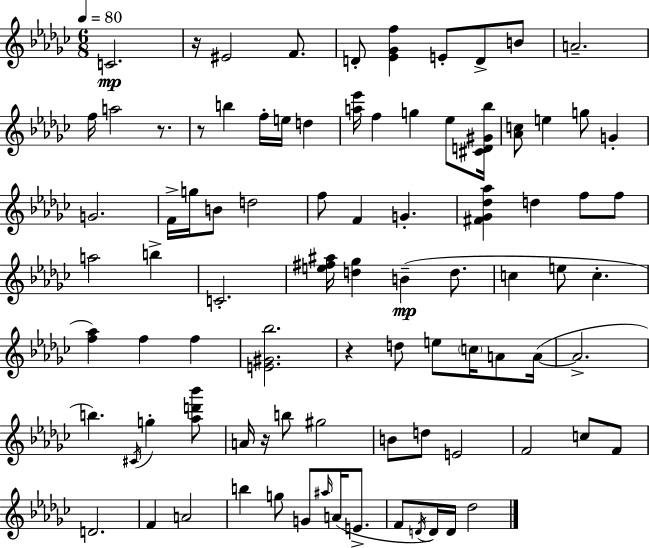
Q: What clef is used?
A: treble